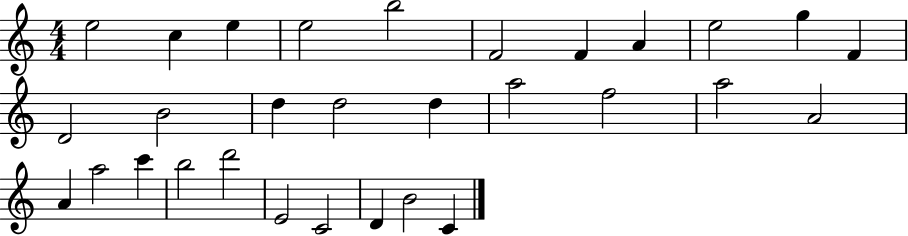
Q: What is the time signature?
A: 4/4